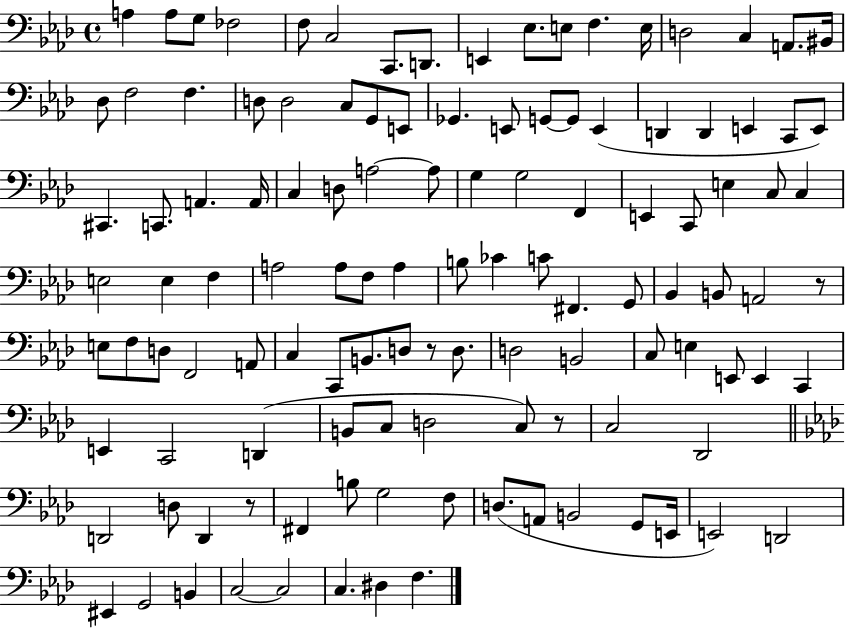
{
  \clef bass
  \time 4/4
  \defaultTimeSignature
  \key aes \major
  a4 a8 g8 fes2 | f8 c2 c,8. d,8. | e,4 ees8. e8 f4. e16 | d2 c4 a,8. bis,16 | \break des8 f2 f4. | d8 d2 c8 g,8 e,8 | ges,4. e,8 g,8~ g,8 e,4( | d,4 d,4 e,4 c,8 e,8) | \break cis,4. c,8. a,4. a,16 | c4 d8 a2~ a8 | g4 g2 f,4 | e,4 c,8 e4 c8 c4 | \break e2 e4 f4 | a2 a8 f8 a4 | b8 ces'4 c'8 fis,4. g,8 | bes,4 b,8 a,2 r8 | \break e8 f8 d8 f,2 a,8 | c4 c,8 b,8. d8 r8 d8. | d2 b,2 | c8 e4 e,8 e,4 c,4 | \break e,4 c,2 d,4( | b,8 c8 d2 c8) r8 | c2 des,2 | \bar "||" \break \key aes \major d,2 d8 d,4 r8 | fis,4 b8 g2 f8 | d8.( a,8 b,2 g,8 e,16 | e,2) d,2 | \break eis,4 g,2 b,4 | c2~ c2 | c4. dis4 f4. | \bar "|."
}